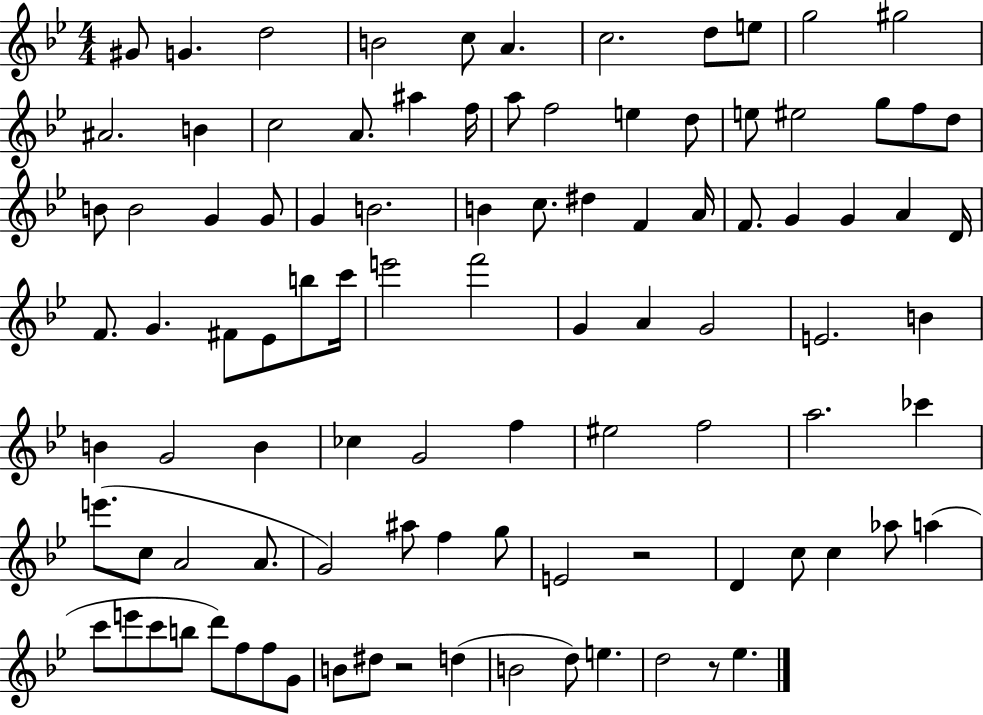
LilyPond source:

{
  \clef treble
  \numericTimeSignature
  \time 4/4
  \key bes \major
  gis'8 g'4. d''2 | b'2 c''8 a'4. | c''2. d''8 e''8 | g''2 gis''2 | \break ais'2. b'4 | c''2 a'8. ais''4 f''16 | a''8 f''2 e''4 d''8 | e''8 eis''2 g''8 f''8 d''8 | \break b'8 b'2 g'4 g'8 | g'4 b'2. | b'4 c''8. dis''4 f'4 a'16 | f'8. g'4 g'4 a'4 d'16 | \break f'8. g'4. fis'8 ees'8 b''8 c'''16 | e'''2 f'''2 | g'4 a'4 g'2 | e'2. b'4 | \break b'4 g'2 b'4 | ces''4 g'2 f''4 | eis''2 f''2 | a''2. ces'''4 | \break e'''8.( c''8 a'2 a'8. | g'2) ais''8 f''4 g''8 | e'2 r2 | d'4 c''8 c''4 aes''8 a''4( | \break c'''8 e'''8 c'''8 b''8 d'''8) f''8 f''8 g'8 | b'8 dis''8 r2 d''4( | b'2 d''8) e''4. | d''2 r8 ees''4. | \break \bar "|."
}